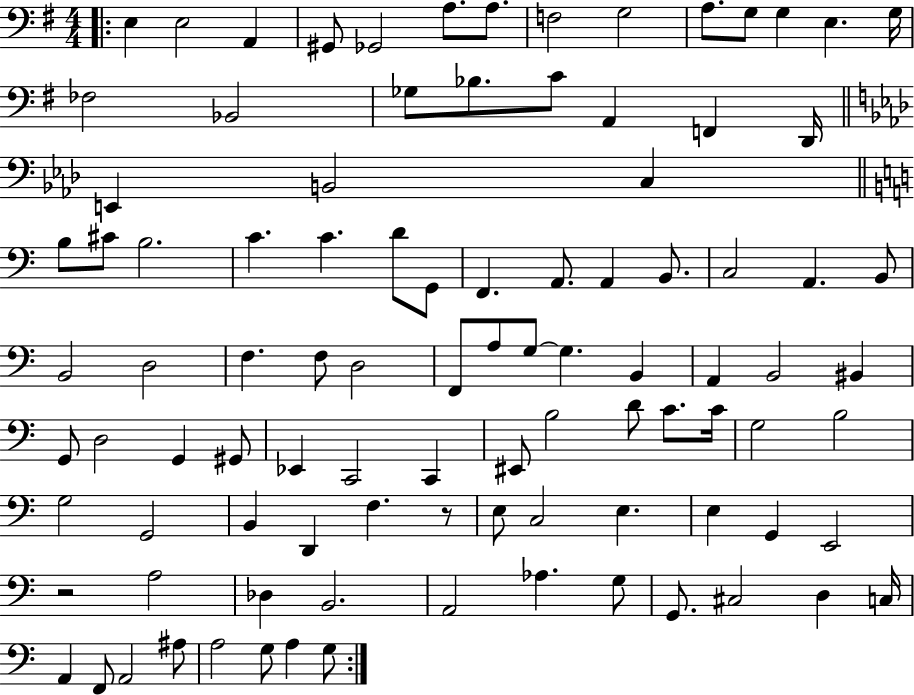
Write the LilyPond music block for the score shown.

{
  \clef bass
  \numericTimeSignature
  \time 4/4
  \key g \major
  \repeat volta 2 { \bar ".|:" e4 e2 a,4 | gis,8 ges,2 a8. a8. | f2 g2 | a8. g8 g4 e4. g16 | \break fes2 bes,2 | ges8 bes8. c'8 a,4 f,4 d,16 | \bar "||" \break \key f \minor e,4 b,2 c4 | \bar "||" \break \key c \major b8 cis'8 b2. | c'4. c'4. d'8 g,8 | f,4. a,8. a,4 b,8. | c2 a,4. b,8 | \break b,2 d2 | f4. f8 d2 | f,8 a8 g8~ g4. b,4 | a,4 b,2 bis,4 | \break g,8 d2 g,4 gis,8 | ees,4 c,2 c,4 | eis,8 b2 d'8 c'8. c'16 | g2 b2 | \break g2 g,2 | b,4 d,4 f4. r8 | e8 c2 e4. | e4 g,4 e,2 | \break r2 a2 | des4 b,2. | a,2 aes4. g8 | g,8. cis2 d4 c16 | \break a,4 f,8 a,2 ais8 | a2 g8 a4 g8 | }
}